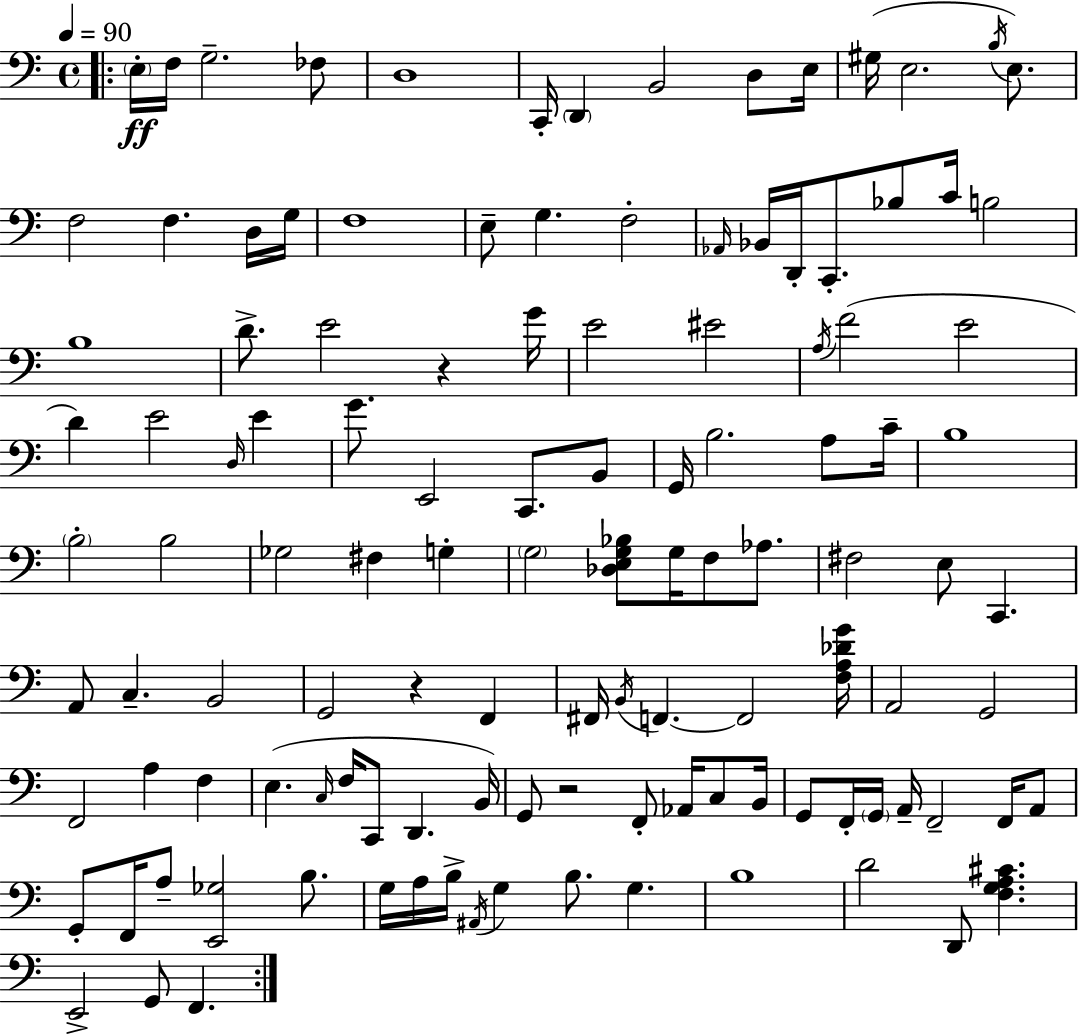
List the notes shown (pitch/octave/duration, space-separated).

E3/s F3/s G3/h. Fb3/e D3/w C2/s D2/q B2/h D3/e E3/s G#3/s E3/h. {B3/s} E3/e. F3/h F3/q. D3/s G3/s F3/w E3/e G3/q. F3/h {Ab2/s} Bb2/s D2/s C2/e. Bb3/e C4/s B3/h B3/w D4/e. E4/h R/q G4/s E4/h E#4/h {A3/s} F4/h E4/h D4/q E4/h {D3/s} E4/q G4/e. E2/h C2/e. B2/e G2/s B3/h. A3/e C4/s B3/w B3/h B3/h Gb3/h F#3/q G3/q G3/h [Db3,E3,G3,Bb3]/e G3/s F3/e Ab3/e. F#3/h E3/e C2/q. A2/e C3/q. B2/h G2/h R/q F2/q F#2/s {B2/s} F2/q. F2/h [F3,A3,Db4,G4]/s A2/h G2/h F2/h A3/q F3/q E3/q. {C3/s} F3/s C2/e D2/q. B2/s G2/e R/h F2/e Ab2/s C3/e B2/s G2/e F2/s G2/s A2/s F2/h F2/s A2/e G2/e F2/s A3/e [E2,Gb3]/h B3/e. G3/s A3/s B3/s {A#2/s} G3/q B3/e. G3/q. B3/w D4/h D2/e [F3,G3,A3,C#4]/q. E2/h G2/e F2/q.